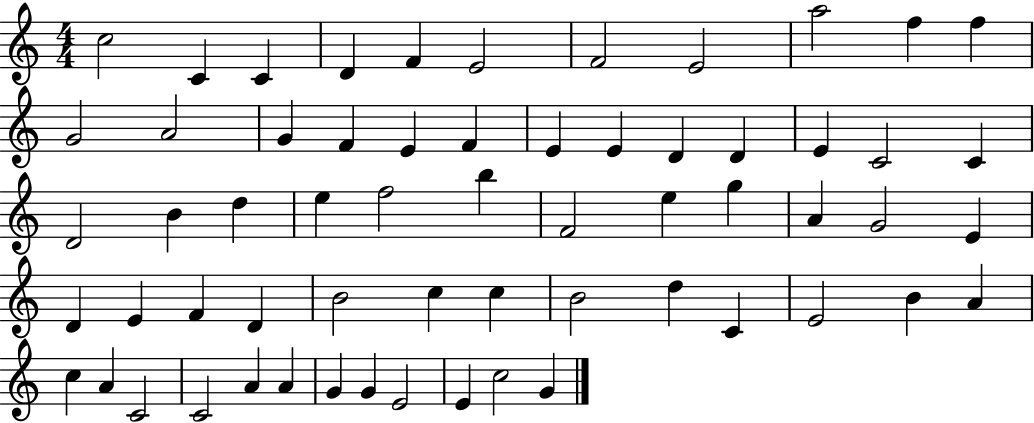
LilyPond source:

{
  \clef treble
  \numericTimeSignature
  \time 4/4
  \key c \major
  c''2 c'4 c'4 | d'4 f'4 e'2 | f'2 e'2 | a''2 f''4 f''4 | \break g'2 a'2 | g'4 f'4 e'4 f'4 | e'4 e'4 d'4 d'4 | e'4 c'2 c'4 | \break d'2 b'4 d''4 | e''4 f''2 b''4 | f'2 e''4 g''4 | a'4 g'2 e'4 | \break d'4 e'4 f'4 d'4 | b'2 c''4 c''4 | b'2 d''4 c'4 | e'2 b'4 a'4 | \break c''4 a'4 c'2 | c'2 a'4 a'4 | g'4 g'4 e'2 | e'4 c''2 g'4 | \break \bar "|."
}